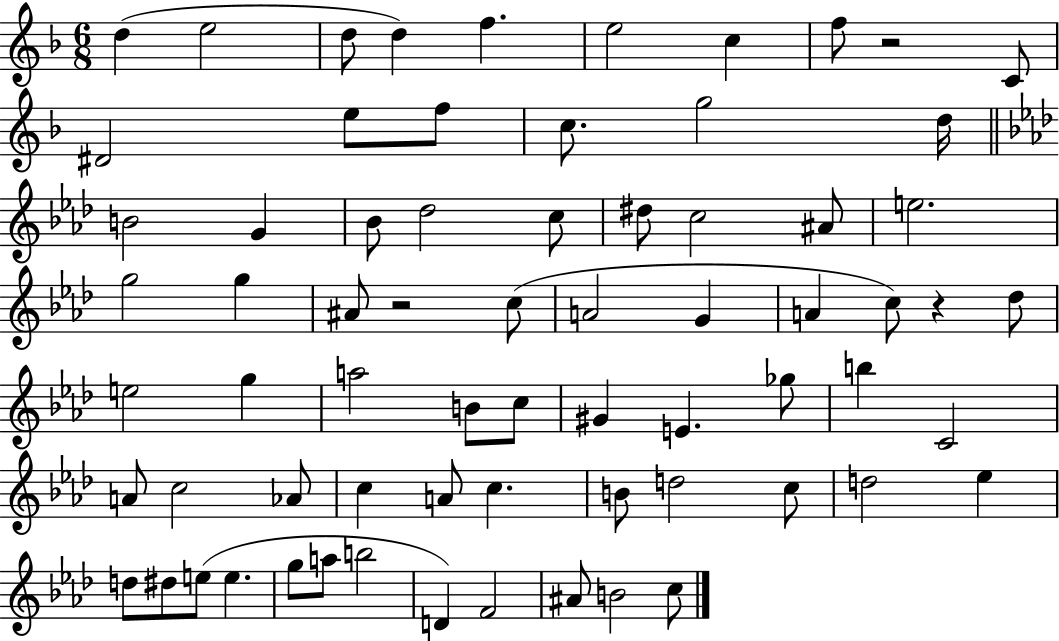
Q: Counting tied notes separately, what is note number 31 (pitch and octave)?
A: A4